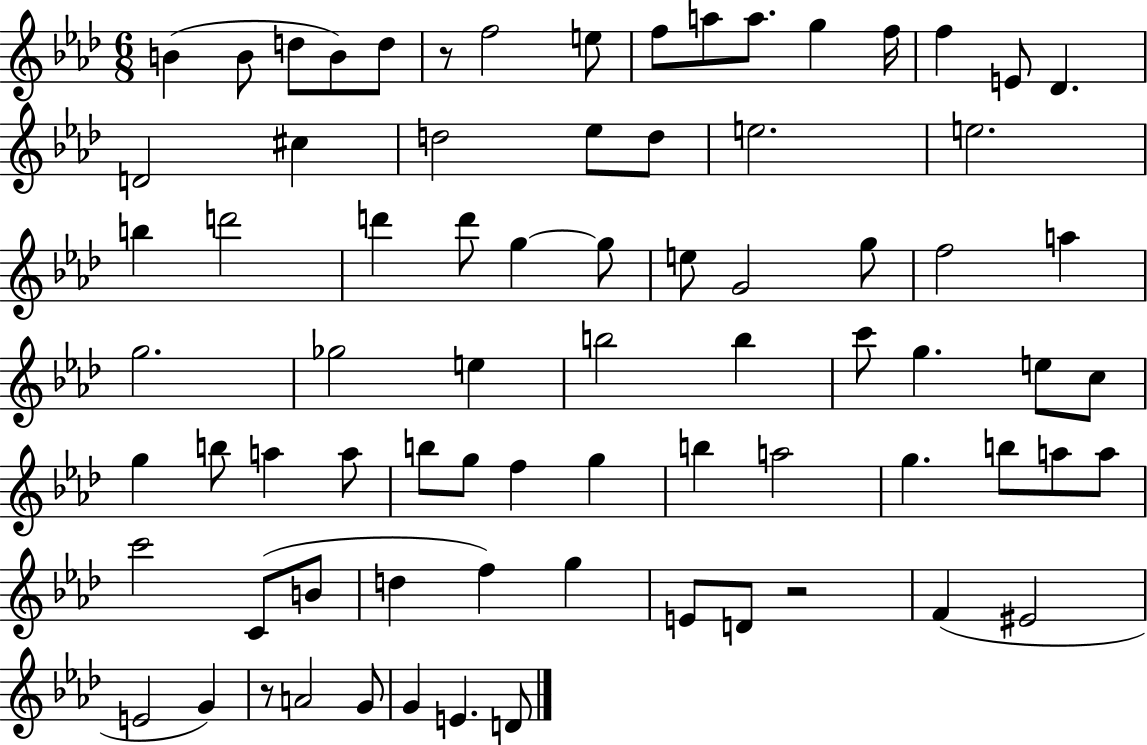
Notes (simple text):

B4/q B4/e D5/e B4/e D5/e R/e F5/h E5/e F5/e A5/e A5/e. G5/q F5/s F5/q E4/e Db4/q. D4/h C#5/q D5/h Eb5/e D5/e E5/h. E5/h. B5/q D6/h D6/q D6/e G5/q G5/e E5/e G4/h G5/e F5/h A5/q G5/h. Gb5/h E5/q B5/h B5/q C6/e G5/q. E5/e C5/e G5/q B5/e A5/q A5/e B5/e G5/e F5/q G5/q B5/q A5/h G5/q. B5/e A5/e A5/e C6/h C4/e B4/e D5/q F5/q G5/q E4/e D4/e R/h F4/q E#4/h E4/h G4/q R/e A4/h G4/e G4/q E4/q. D4/e